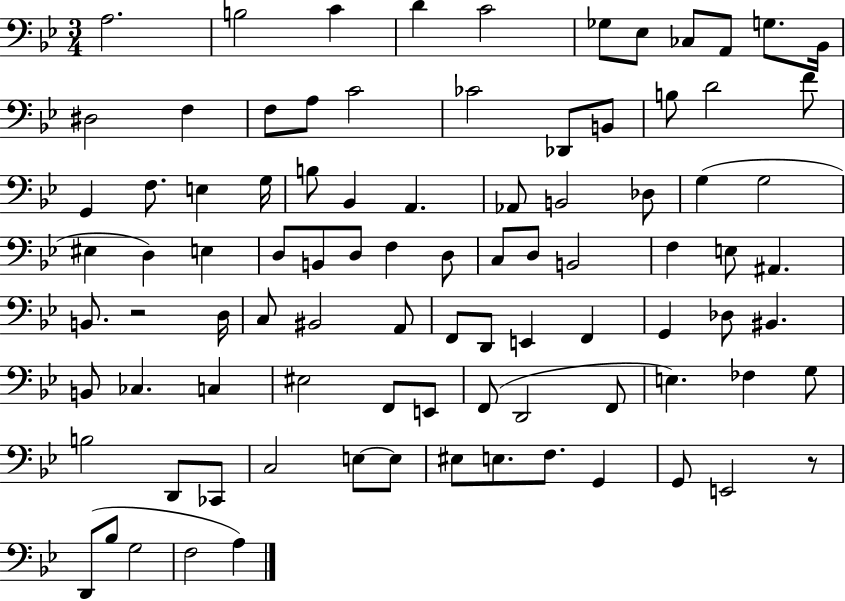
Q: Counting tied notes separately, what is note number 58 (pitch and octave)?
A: G2